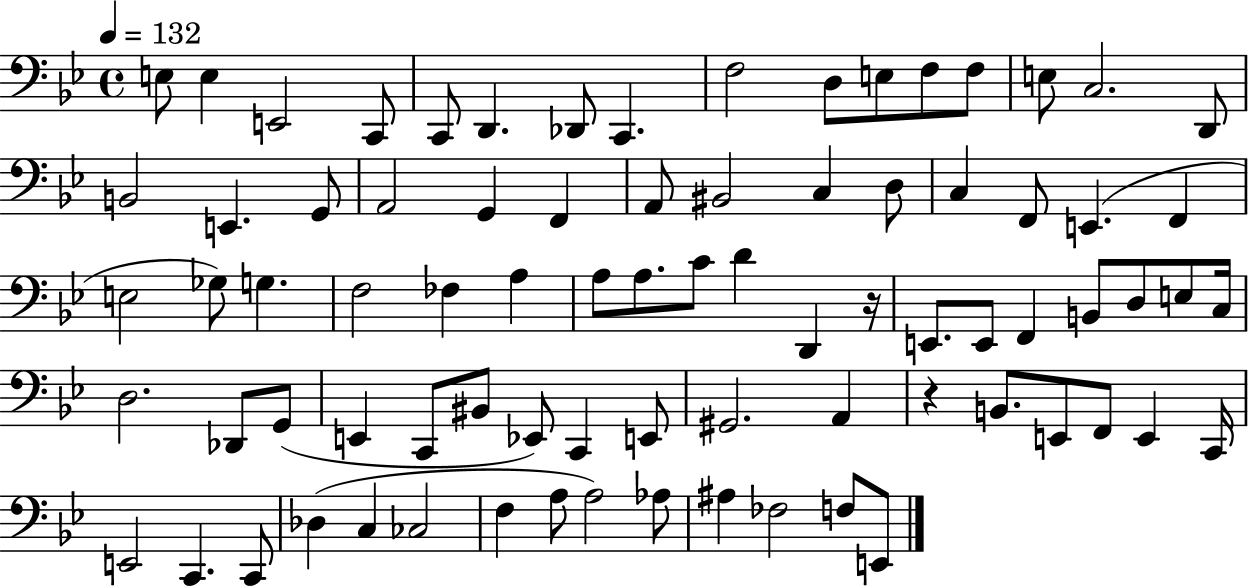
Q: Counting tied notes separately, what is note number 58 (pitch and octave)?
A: G#2